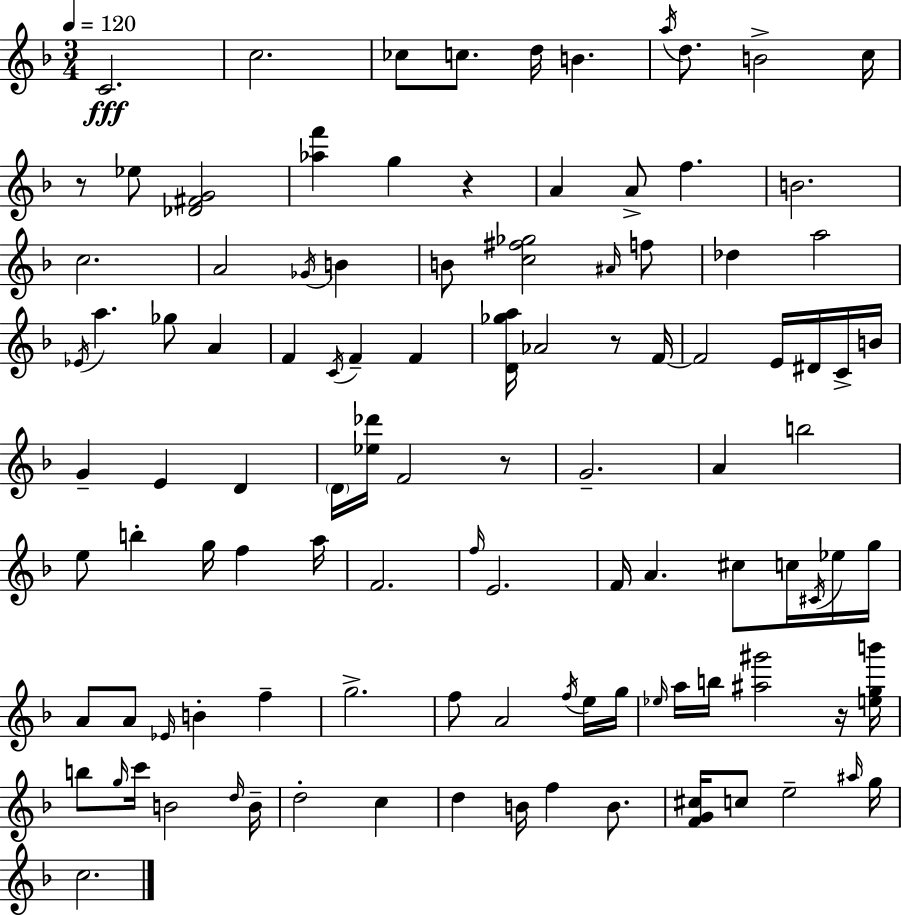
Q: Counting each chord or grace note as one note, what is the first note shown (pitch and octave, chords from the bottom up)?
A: C4